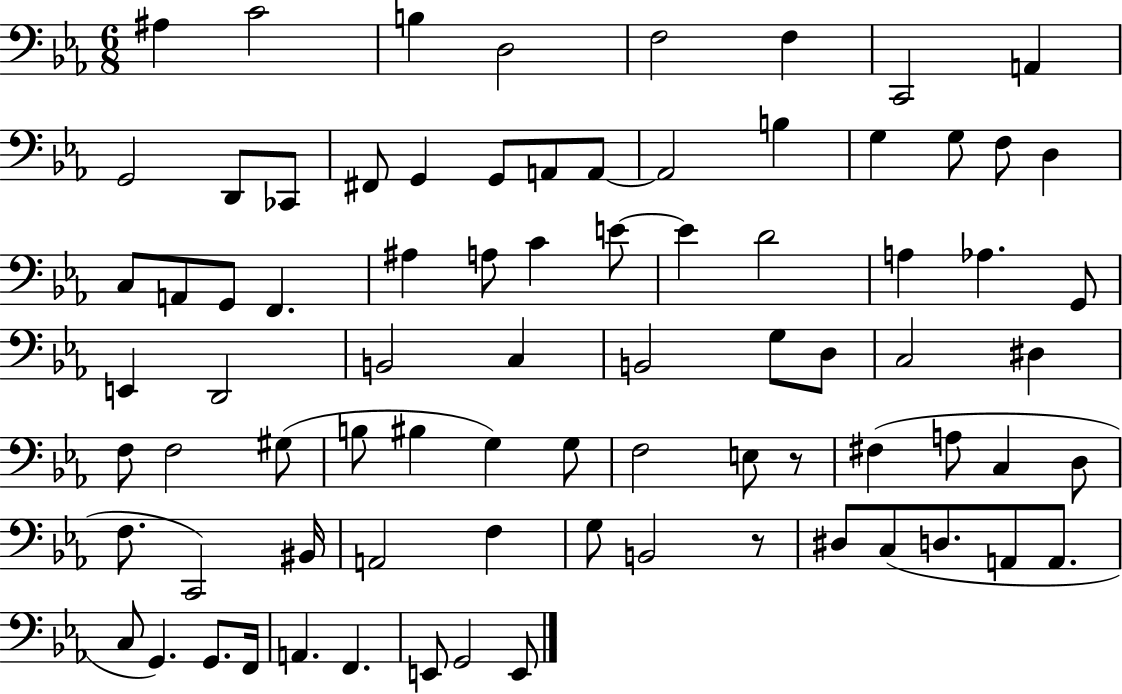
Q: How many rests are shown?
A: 2